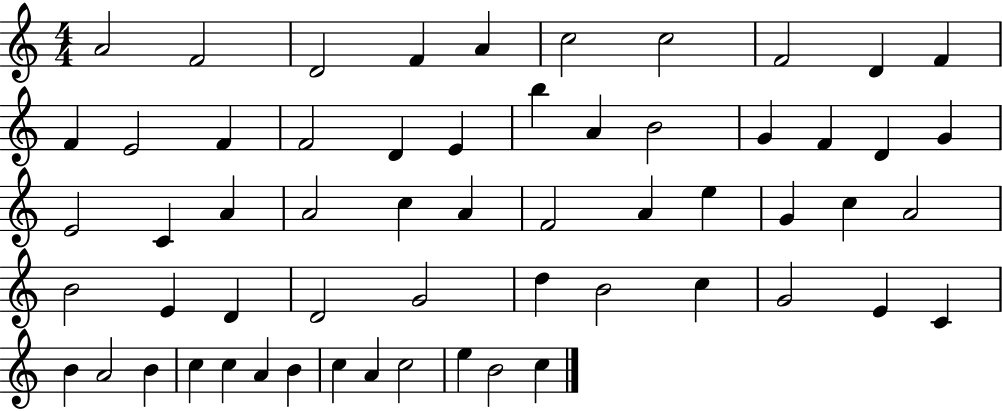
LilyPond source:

{
  \clef treble
  \numericTimeSignature
  \time 4/4
  \key c \major
  a'2 f'2 | d'2 f'4 a'4 | c''2 c''2 | f'2 d'4 f'4 | \break f'4 e'2 f'4 | f'2 d'4 e'4 | b''4 a'4 b'2 | g'4 f'4 d'4 g'4 | \break e'2 c'4 a'4 | a'2 c''4 a'4 | f'2 a'4 e''4 | g'4 c''4 a'2 | \break b'2 e'4 d'4 | d'2 g'2 | d''4 b'2 c''4 | g'2 e'4 c'4 | \break b'4 a'2 b'4 | c''4 c''4 a'4 b'4 | c''4 a'4 c''2 | e''4 b'2 c''4 | \break \bar "|."
}